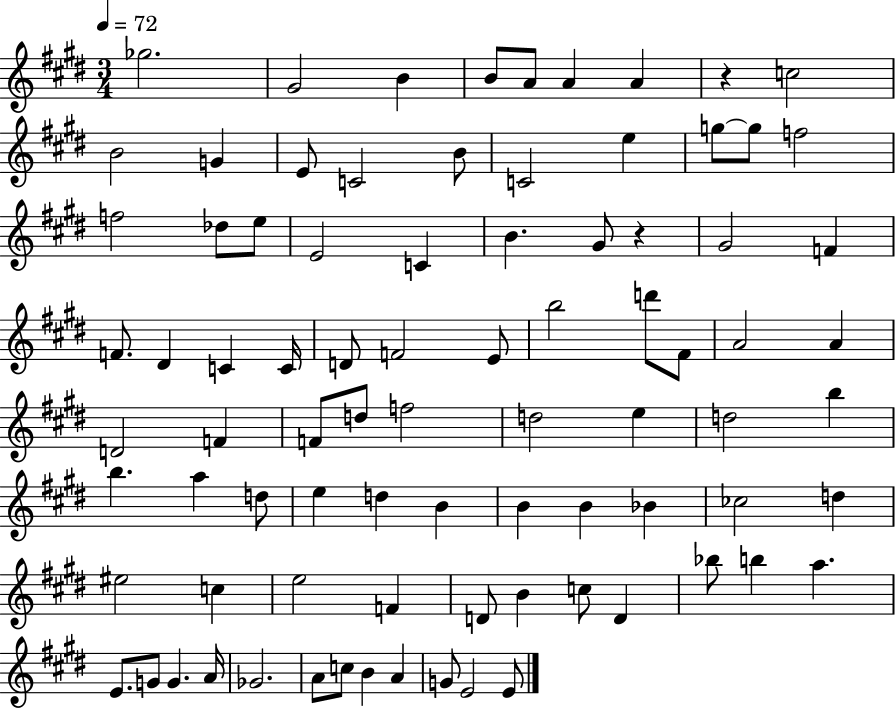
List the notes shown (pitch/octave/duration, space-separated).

Gb5/h. G#4/h B4/q B4/e A4/e A4/q A4/q R/q C5/h B4/h G4/q E4/e C4/h B4/e C4/h E5/q G5/e G5/e F5/h F5/h Db5/e E5/e E4/h C4/q B4/q. G#4/e R/q G#4/h F4/q F4/e. D#4/q C4/q C4/s D4/e F4/h E4/e B5/h D6/e F#4/e A4/h A4/q D4/h F4/q F4/e D5/e F5/h D5/h E5/q D5/h B5/q B5/q. A5/q D5/e E5/q D5/q B4/q B4/q B4/q Bb4/q Cb5/h D5/q E#5/h C5/q E5/h F4/q D4/e B4/q C5/e D4/q Bb5/e B5/q A5/q. E4/e. G4/e G4/q. A4/s Gb4/h. A4/e C5/e B4/q A4/q G4/e E4/h E4/e